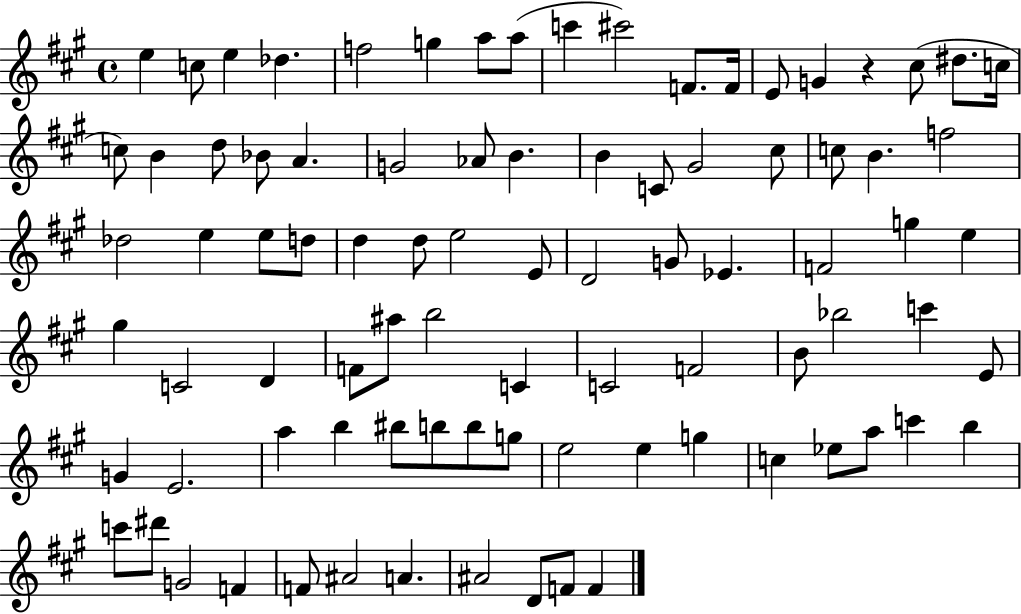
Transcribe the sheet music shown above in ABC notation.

X:1
T:
M:C
L:1/8
K:A
e2 =c e2 _d3 | =f4 =g2 a (a | =c'2 ^c'4) =F3/2 =F/2 | E =G2 z2 (c ^d3/2 =c/2 |
=c) B2 d _B A3 | =G4 _A B3 | B2 =C G4 ^c | =c B3 =f4 |
_d4 e2 e =d | d2 d e4 E | D4 =G _E3 | =F4 =g2 e2 |
g2 =C4 D2 | =F ^a b4 =C2 | =C4 =F4 | B _b4 =c'2 E |
=G2 E6 | a2 b2 ^b =b =b =g | e4 e2 =g2 | =c2 _e a =c'2 b2 |
=c' ^d' =G4 =F2 | =F ^A4 =A3 | ^A4 D =F =F2 |]